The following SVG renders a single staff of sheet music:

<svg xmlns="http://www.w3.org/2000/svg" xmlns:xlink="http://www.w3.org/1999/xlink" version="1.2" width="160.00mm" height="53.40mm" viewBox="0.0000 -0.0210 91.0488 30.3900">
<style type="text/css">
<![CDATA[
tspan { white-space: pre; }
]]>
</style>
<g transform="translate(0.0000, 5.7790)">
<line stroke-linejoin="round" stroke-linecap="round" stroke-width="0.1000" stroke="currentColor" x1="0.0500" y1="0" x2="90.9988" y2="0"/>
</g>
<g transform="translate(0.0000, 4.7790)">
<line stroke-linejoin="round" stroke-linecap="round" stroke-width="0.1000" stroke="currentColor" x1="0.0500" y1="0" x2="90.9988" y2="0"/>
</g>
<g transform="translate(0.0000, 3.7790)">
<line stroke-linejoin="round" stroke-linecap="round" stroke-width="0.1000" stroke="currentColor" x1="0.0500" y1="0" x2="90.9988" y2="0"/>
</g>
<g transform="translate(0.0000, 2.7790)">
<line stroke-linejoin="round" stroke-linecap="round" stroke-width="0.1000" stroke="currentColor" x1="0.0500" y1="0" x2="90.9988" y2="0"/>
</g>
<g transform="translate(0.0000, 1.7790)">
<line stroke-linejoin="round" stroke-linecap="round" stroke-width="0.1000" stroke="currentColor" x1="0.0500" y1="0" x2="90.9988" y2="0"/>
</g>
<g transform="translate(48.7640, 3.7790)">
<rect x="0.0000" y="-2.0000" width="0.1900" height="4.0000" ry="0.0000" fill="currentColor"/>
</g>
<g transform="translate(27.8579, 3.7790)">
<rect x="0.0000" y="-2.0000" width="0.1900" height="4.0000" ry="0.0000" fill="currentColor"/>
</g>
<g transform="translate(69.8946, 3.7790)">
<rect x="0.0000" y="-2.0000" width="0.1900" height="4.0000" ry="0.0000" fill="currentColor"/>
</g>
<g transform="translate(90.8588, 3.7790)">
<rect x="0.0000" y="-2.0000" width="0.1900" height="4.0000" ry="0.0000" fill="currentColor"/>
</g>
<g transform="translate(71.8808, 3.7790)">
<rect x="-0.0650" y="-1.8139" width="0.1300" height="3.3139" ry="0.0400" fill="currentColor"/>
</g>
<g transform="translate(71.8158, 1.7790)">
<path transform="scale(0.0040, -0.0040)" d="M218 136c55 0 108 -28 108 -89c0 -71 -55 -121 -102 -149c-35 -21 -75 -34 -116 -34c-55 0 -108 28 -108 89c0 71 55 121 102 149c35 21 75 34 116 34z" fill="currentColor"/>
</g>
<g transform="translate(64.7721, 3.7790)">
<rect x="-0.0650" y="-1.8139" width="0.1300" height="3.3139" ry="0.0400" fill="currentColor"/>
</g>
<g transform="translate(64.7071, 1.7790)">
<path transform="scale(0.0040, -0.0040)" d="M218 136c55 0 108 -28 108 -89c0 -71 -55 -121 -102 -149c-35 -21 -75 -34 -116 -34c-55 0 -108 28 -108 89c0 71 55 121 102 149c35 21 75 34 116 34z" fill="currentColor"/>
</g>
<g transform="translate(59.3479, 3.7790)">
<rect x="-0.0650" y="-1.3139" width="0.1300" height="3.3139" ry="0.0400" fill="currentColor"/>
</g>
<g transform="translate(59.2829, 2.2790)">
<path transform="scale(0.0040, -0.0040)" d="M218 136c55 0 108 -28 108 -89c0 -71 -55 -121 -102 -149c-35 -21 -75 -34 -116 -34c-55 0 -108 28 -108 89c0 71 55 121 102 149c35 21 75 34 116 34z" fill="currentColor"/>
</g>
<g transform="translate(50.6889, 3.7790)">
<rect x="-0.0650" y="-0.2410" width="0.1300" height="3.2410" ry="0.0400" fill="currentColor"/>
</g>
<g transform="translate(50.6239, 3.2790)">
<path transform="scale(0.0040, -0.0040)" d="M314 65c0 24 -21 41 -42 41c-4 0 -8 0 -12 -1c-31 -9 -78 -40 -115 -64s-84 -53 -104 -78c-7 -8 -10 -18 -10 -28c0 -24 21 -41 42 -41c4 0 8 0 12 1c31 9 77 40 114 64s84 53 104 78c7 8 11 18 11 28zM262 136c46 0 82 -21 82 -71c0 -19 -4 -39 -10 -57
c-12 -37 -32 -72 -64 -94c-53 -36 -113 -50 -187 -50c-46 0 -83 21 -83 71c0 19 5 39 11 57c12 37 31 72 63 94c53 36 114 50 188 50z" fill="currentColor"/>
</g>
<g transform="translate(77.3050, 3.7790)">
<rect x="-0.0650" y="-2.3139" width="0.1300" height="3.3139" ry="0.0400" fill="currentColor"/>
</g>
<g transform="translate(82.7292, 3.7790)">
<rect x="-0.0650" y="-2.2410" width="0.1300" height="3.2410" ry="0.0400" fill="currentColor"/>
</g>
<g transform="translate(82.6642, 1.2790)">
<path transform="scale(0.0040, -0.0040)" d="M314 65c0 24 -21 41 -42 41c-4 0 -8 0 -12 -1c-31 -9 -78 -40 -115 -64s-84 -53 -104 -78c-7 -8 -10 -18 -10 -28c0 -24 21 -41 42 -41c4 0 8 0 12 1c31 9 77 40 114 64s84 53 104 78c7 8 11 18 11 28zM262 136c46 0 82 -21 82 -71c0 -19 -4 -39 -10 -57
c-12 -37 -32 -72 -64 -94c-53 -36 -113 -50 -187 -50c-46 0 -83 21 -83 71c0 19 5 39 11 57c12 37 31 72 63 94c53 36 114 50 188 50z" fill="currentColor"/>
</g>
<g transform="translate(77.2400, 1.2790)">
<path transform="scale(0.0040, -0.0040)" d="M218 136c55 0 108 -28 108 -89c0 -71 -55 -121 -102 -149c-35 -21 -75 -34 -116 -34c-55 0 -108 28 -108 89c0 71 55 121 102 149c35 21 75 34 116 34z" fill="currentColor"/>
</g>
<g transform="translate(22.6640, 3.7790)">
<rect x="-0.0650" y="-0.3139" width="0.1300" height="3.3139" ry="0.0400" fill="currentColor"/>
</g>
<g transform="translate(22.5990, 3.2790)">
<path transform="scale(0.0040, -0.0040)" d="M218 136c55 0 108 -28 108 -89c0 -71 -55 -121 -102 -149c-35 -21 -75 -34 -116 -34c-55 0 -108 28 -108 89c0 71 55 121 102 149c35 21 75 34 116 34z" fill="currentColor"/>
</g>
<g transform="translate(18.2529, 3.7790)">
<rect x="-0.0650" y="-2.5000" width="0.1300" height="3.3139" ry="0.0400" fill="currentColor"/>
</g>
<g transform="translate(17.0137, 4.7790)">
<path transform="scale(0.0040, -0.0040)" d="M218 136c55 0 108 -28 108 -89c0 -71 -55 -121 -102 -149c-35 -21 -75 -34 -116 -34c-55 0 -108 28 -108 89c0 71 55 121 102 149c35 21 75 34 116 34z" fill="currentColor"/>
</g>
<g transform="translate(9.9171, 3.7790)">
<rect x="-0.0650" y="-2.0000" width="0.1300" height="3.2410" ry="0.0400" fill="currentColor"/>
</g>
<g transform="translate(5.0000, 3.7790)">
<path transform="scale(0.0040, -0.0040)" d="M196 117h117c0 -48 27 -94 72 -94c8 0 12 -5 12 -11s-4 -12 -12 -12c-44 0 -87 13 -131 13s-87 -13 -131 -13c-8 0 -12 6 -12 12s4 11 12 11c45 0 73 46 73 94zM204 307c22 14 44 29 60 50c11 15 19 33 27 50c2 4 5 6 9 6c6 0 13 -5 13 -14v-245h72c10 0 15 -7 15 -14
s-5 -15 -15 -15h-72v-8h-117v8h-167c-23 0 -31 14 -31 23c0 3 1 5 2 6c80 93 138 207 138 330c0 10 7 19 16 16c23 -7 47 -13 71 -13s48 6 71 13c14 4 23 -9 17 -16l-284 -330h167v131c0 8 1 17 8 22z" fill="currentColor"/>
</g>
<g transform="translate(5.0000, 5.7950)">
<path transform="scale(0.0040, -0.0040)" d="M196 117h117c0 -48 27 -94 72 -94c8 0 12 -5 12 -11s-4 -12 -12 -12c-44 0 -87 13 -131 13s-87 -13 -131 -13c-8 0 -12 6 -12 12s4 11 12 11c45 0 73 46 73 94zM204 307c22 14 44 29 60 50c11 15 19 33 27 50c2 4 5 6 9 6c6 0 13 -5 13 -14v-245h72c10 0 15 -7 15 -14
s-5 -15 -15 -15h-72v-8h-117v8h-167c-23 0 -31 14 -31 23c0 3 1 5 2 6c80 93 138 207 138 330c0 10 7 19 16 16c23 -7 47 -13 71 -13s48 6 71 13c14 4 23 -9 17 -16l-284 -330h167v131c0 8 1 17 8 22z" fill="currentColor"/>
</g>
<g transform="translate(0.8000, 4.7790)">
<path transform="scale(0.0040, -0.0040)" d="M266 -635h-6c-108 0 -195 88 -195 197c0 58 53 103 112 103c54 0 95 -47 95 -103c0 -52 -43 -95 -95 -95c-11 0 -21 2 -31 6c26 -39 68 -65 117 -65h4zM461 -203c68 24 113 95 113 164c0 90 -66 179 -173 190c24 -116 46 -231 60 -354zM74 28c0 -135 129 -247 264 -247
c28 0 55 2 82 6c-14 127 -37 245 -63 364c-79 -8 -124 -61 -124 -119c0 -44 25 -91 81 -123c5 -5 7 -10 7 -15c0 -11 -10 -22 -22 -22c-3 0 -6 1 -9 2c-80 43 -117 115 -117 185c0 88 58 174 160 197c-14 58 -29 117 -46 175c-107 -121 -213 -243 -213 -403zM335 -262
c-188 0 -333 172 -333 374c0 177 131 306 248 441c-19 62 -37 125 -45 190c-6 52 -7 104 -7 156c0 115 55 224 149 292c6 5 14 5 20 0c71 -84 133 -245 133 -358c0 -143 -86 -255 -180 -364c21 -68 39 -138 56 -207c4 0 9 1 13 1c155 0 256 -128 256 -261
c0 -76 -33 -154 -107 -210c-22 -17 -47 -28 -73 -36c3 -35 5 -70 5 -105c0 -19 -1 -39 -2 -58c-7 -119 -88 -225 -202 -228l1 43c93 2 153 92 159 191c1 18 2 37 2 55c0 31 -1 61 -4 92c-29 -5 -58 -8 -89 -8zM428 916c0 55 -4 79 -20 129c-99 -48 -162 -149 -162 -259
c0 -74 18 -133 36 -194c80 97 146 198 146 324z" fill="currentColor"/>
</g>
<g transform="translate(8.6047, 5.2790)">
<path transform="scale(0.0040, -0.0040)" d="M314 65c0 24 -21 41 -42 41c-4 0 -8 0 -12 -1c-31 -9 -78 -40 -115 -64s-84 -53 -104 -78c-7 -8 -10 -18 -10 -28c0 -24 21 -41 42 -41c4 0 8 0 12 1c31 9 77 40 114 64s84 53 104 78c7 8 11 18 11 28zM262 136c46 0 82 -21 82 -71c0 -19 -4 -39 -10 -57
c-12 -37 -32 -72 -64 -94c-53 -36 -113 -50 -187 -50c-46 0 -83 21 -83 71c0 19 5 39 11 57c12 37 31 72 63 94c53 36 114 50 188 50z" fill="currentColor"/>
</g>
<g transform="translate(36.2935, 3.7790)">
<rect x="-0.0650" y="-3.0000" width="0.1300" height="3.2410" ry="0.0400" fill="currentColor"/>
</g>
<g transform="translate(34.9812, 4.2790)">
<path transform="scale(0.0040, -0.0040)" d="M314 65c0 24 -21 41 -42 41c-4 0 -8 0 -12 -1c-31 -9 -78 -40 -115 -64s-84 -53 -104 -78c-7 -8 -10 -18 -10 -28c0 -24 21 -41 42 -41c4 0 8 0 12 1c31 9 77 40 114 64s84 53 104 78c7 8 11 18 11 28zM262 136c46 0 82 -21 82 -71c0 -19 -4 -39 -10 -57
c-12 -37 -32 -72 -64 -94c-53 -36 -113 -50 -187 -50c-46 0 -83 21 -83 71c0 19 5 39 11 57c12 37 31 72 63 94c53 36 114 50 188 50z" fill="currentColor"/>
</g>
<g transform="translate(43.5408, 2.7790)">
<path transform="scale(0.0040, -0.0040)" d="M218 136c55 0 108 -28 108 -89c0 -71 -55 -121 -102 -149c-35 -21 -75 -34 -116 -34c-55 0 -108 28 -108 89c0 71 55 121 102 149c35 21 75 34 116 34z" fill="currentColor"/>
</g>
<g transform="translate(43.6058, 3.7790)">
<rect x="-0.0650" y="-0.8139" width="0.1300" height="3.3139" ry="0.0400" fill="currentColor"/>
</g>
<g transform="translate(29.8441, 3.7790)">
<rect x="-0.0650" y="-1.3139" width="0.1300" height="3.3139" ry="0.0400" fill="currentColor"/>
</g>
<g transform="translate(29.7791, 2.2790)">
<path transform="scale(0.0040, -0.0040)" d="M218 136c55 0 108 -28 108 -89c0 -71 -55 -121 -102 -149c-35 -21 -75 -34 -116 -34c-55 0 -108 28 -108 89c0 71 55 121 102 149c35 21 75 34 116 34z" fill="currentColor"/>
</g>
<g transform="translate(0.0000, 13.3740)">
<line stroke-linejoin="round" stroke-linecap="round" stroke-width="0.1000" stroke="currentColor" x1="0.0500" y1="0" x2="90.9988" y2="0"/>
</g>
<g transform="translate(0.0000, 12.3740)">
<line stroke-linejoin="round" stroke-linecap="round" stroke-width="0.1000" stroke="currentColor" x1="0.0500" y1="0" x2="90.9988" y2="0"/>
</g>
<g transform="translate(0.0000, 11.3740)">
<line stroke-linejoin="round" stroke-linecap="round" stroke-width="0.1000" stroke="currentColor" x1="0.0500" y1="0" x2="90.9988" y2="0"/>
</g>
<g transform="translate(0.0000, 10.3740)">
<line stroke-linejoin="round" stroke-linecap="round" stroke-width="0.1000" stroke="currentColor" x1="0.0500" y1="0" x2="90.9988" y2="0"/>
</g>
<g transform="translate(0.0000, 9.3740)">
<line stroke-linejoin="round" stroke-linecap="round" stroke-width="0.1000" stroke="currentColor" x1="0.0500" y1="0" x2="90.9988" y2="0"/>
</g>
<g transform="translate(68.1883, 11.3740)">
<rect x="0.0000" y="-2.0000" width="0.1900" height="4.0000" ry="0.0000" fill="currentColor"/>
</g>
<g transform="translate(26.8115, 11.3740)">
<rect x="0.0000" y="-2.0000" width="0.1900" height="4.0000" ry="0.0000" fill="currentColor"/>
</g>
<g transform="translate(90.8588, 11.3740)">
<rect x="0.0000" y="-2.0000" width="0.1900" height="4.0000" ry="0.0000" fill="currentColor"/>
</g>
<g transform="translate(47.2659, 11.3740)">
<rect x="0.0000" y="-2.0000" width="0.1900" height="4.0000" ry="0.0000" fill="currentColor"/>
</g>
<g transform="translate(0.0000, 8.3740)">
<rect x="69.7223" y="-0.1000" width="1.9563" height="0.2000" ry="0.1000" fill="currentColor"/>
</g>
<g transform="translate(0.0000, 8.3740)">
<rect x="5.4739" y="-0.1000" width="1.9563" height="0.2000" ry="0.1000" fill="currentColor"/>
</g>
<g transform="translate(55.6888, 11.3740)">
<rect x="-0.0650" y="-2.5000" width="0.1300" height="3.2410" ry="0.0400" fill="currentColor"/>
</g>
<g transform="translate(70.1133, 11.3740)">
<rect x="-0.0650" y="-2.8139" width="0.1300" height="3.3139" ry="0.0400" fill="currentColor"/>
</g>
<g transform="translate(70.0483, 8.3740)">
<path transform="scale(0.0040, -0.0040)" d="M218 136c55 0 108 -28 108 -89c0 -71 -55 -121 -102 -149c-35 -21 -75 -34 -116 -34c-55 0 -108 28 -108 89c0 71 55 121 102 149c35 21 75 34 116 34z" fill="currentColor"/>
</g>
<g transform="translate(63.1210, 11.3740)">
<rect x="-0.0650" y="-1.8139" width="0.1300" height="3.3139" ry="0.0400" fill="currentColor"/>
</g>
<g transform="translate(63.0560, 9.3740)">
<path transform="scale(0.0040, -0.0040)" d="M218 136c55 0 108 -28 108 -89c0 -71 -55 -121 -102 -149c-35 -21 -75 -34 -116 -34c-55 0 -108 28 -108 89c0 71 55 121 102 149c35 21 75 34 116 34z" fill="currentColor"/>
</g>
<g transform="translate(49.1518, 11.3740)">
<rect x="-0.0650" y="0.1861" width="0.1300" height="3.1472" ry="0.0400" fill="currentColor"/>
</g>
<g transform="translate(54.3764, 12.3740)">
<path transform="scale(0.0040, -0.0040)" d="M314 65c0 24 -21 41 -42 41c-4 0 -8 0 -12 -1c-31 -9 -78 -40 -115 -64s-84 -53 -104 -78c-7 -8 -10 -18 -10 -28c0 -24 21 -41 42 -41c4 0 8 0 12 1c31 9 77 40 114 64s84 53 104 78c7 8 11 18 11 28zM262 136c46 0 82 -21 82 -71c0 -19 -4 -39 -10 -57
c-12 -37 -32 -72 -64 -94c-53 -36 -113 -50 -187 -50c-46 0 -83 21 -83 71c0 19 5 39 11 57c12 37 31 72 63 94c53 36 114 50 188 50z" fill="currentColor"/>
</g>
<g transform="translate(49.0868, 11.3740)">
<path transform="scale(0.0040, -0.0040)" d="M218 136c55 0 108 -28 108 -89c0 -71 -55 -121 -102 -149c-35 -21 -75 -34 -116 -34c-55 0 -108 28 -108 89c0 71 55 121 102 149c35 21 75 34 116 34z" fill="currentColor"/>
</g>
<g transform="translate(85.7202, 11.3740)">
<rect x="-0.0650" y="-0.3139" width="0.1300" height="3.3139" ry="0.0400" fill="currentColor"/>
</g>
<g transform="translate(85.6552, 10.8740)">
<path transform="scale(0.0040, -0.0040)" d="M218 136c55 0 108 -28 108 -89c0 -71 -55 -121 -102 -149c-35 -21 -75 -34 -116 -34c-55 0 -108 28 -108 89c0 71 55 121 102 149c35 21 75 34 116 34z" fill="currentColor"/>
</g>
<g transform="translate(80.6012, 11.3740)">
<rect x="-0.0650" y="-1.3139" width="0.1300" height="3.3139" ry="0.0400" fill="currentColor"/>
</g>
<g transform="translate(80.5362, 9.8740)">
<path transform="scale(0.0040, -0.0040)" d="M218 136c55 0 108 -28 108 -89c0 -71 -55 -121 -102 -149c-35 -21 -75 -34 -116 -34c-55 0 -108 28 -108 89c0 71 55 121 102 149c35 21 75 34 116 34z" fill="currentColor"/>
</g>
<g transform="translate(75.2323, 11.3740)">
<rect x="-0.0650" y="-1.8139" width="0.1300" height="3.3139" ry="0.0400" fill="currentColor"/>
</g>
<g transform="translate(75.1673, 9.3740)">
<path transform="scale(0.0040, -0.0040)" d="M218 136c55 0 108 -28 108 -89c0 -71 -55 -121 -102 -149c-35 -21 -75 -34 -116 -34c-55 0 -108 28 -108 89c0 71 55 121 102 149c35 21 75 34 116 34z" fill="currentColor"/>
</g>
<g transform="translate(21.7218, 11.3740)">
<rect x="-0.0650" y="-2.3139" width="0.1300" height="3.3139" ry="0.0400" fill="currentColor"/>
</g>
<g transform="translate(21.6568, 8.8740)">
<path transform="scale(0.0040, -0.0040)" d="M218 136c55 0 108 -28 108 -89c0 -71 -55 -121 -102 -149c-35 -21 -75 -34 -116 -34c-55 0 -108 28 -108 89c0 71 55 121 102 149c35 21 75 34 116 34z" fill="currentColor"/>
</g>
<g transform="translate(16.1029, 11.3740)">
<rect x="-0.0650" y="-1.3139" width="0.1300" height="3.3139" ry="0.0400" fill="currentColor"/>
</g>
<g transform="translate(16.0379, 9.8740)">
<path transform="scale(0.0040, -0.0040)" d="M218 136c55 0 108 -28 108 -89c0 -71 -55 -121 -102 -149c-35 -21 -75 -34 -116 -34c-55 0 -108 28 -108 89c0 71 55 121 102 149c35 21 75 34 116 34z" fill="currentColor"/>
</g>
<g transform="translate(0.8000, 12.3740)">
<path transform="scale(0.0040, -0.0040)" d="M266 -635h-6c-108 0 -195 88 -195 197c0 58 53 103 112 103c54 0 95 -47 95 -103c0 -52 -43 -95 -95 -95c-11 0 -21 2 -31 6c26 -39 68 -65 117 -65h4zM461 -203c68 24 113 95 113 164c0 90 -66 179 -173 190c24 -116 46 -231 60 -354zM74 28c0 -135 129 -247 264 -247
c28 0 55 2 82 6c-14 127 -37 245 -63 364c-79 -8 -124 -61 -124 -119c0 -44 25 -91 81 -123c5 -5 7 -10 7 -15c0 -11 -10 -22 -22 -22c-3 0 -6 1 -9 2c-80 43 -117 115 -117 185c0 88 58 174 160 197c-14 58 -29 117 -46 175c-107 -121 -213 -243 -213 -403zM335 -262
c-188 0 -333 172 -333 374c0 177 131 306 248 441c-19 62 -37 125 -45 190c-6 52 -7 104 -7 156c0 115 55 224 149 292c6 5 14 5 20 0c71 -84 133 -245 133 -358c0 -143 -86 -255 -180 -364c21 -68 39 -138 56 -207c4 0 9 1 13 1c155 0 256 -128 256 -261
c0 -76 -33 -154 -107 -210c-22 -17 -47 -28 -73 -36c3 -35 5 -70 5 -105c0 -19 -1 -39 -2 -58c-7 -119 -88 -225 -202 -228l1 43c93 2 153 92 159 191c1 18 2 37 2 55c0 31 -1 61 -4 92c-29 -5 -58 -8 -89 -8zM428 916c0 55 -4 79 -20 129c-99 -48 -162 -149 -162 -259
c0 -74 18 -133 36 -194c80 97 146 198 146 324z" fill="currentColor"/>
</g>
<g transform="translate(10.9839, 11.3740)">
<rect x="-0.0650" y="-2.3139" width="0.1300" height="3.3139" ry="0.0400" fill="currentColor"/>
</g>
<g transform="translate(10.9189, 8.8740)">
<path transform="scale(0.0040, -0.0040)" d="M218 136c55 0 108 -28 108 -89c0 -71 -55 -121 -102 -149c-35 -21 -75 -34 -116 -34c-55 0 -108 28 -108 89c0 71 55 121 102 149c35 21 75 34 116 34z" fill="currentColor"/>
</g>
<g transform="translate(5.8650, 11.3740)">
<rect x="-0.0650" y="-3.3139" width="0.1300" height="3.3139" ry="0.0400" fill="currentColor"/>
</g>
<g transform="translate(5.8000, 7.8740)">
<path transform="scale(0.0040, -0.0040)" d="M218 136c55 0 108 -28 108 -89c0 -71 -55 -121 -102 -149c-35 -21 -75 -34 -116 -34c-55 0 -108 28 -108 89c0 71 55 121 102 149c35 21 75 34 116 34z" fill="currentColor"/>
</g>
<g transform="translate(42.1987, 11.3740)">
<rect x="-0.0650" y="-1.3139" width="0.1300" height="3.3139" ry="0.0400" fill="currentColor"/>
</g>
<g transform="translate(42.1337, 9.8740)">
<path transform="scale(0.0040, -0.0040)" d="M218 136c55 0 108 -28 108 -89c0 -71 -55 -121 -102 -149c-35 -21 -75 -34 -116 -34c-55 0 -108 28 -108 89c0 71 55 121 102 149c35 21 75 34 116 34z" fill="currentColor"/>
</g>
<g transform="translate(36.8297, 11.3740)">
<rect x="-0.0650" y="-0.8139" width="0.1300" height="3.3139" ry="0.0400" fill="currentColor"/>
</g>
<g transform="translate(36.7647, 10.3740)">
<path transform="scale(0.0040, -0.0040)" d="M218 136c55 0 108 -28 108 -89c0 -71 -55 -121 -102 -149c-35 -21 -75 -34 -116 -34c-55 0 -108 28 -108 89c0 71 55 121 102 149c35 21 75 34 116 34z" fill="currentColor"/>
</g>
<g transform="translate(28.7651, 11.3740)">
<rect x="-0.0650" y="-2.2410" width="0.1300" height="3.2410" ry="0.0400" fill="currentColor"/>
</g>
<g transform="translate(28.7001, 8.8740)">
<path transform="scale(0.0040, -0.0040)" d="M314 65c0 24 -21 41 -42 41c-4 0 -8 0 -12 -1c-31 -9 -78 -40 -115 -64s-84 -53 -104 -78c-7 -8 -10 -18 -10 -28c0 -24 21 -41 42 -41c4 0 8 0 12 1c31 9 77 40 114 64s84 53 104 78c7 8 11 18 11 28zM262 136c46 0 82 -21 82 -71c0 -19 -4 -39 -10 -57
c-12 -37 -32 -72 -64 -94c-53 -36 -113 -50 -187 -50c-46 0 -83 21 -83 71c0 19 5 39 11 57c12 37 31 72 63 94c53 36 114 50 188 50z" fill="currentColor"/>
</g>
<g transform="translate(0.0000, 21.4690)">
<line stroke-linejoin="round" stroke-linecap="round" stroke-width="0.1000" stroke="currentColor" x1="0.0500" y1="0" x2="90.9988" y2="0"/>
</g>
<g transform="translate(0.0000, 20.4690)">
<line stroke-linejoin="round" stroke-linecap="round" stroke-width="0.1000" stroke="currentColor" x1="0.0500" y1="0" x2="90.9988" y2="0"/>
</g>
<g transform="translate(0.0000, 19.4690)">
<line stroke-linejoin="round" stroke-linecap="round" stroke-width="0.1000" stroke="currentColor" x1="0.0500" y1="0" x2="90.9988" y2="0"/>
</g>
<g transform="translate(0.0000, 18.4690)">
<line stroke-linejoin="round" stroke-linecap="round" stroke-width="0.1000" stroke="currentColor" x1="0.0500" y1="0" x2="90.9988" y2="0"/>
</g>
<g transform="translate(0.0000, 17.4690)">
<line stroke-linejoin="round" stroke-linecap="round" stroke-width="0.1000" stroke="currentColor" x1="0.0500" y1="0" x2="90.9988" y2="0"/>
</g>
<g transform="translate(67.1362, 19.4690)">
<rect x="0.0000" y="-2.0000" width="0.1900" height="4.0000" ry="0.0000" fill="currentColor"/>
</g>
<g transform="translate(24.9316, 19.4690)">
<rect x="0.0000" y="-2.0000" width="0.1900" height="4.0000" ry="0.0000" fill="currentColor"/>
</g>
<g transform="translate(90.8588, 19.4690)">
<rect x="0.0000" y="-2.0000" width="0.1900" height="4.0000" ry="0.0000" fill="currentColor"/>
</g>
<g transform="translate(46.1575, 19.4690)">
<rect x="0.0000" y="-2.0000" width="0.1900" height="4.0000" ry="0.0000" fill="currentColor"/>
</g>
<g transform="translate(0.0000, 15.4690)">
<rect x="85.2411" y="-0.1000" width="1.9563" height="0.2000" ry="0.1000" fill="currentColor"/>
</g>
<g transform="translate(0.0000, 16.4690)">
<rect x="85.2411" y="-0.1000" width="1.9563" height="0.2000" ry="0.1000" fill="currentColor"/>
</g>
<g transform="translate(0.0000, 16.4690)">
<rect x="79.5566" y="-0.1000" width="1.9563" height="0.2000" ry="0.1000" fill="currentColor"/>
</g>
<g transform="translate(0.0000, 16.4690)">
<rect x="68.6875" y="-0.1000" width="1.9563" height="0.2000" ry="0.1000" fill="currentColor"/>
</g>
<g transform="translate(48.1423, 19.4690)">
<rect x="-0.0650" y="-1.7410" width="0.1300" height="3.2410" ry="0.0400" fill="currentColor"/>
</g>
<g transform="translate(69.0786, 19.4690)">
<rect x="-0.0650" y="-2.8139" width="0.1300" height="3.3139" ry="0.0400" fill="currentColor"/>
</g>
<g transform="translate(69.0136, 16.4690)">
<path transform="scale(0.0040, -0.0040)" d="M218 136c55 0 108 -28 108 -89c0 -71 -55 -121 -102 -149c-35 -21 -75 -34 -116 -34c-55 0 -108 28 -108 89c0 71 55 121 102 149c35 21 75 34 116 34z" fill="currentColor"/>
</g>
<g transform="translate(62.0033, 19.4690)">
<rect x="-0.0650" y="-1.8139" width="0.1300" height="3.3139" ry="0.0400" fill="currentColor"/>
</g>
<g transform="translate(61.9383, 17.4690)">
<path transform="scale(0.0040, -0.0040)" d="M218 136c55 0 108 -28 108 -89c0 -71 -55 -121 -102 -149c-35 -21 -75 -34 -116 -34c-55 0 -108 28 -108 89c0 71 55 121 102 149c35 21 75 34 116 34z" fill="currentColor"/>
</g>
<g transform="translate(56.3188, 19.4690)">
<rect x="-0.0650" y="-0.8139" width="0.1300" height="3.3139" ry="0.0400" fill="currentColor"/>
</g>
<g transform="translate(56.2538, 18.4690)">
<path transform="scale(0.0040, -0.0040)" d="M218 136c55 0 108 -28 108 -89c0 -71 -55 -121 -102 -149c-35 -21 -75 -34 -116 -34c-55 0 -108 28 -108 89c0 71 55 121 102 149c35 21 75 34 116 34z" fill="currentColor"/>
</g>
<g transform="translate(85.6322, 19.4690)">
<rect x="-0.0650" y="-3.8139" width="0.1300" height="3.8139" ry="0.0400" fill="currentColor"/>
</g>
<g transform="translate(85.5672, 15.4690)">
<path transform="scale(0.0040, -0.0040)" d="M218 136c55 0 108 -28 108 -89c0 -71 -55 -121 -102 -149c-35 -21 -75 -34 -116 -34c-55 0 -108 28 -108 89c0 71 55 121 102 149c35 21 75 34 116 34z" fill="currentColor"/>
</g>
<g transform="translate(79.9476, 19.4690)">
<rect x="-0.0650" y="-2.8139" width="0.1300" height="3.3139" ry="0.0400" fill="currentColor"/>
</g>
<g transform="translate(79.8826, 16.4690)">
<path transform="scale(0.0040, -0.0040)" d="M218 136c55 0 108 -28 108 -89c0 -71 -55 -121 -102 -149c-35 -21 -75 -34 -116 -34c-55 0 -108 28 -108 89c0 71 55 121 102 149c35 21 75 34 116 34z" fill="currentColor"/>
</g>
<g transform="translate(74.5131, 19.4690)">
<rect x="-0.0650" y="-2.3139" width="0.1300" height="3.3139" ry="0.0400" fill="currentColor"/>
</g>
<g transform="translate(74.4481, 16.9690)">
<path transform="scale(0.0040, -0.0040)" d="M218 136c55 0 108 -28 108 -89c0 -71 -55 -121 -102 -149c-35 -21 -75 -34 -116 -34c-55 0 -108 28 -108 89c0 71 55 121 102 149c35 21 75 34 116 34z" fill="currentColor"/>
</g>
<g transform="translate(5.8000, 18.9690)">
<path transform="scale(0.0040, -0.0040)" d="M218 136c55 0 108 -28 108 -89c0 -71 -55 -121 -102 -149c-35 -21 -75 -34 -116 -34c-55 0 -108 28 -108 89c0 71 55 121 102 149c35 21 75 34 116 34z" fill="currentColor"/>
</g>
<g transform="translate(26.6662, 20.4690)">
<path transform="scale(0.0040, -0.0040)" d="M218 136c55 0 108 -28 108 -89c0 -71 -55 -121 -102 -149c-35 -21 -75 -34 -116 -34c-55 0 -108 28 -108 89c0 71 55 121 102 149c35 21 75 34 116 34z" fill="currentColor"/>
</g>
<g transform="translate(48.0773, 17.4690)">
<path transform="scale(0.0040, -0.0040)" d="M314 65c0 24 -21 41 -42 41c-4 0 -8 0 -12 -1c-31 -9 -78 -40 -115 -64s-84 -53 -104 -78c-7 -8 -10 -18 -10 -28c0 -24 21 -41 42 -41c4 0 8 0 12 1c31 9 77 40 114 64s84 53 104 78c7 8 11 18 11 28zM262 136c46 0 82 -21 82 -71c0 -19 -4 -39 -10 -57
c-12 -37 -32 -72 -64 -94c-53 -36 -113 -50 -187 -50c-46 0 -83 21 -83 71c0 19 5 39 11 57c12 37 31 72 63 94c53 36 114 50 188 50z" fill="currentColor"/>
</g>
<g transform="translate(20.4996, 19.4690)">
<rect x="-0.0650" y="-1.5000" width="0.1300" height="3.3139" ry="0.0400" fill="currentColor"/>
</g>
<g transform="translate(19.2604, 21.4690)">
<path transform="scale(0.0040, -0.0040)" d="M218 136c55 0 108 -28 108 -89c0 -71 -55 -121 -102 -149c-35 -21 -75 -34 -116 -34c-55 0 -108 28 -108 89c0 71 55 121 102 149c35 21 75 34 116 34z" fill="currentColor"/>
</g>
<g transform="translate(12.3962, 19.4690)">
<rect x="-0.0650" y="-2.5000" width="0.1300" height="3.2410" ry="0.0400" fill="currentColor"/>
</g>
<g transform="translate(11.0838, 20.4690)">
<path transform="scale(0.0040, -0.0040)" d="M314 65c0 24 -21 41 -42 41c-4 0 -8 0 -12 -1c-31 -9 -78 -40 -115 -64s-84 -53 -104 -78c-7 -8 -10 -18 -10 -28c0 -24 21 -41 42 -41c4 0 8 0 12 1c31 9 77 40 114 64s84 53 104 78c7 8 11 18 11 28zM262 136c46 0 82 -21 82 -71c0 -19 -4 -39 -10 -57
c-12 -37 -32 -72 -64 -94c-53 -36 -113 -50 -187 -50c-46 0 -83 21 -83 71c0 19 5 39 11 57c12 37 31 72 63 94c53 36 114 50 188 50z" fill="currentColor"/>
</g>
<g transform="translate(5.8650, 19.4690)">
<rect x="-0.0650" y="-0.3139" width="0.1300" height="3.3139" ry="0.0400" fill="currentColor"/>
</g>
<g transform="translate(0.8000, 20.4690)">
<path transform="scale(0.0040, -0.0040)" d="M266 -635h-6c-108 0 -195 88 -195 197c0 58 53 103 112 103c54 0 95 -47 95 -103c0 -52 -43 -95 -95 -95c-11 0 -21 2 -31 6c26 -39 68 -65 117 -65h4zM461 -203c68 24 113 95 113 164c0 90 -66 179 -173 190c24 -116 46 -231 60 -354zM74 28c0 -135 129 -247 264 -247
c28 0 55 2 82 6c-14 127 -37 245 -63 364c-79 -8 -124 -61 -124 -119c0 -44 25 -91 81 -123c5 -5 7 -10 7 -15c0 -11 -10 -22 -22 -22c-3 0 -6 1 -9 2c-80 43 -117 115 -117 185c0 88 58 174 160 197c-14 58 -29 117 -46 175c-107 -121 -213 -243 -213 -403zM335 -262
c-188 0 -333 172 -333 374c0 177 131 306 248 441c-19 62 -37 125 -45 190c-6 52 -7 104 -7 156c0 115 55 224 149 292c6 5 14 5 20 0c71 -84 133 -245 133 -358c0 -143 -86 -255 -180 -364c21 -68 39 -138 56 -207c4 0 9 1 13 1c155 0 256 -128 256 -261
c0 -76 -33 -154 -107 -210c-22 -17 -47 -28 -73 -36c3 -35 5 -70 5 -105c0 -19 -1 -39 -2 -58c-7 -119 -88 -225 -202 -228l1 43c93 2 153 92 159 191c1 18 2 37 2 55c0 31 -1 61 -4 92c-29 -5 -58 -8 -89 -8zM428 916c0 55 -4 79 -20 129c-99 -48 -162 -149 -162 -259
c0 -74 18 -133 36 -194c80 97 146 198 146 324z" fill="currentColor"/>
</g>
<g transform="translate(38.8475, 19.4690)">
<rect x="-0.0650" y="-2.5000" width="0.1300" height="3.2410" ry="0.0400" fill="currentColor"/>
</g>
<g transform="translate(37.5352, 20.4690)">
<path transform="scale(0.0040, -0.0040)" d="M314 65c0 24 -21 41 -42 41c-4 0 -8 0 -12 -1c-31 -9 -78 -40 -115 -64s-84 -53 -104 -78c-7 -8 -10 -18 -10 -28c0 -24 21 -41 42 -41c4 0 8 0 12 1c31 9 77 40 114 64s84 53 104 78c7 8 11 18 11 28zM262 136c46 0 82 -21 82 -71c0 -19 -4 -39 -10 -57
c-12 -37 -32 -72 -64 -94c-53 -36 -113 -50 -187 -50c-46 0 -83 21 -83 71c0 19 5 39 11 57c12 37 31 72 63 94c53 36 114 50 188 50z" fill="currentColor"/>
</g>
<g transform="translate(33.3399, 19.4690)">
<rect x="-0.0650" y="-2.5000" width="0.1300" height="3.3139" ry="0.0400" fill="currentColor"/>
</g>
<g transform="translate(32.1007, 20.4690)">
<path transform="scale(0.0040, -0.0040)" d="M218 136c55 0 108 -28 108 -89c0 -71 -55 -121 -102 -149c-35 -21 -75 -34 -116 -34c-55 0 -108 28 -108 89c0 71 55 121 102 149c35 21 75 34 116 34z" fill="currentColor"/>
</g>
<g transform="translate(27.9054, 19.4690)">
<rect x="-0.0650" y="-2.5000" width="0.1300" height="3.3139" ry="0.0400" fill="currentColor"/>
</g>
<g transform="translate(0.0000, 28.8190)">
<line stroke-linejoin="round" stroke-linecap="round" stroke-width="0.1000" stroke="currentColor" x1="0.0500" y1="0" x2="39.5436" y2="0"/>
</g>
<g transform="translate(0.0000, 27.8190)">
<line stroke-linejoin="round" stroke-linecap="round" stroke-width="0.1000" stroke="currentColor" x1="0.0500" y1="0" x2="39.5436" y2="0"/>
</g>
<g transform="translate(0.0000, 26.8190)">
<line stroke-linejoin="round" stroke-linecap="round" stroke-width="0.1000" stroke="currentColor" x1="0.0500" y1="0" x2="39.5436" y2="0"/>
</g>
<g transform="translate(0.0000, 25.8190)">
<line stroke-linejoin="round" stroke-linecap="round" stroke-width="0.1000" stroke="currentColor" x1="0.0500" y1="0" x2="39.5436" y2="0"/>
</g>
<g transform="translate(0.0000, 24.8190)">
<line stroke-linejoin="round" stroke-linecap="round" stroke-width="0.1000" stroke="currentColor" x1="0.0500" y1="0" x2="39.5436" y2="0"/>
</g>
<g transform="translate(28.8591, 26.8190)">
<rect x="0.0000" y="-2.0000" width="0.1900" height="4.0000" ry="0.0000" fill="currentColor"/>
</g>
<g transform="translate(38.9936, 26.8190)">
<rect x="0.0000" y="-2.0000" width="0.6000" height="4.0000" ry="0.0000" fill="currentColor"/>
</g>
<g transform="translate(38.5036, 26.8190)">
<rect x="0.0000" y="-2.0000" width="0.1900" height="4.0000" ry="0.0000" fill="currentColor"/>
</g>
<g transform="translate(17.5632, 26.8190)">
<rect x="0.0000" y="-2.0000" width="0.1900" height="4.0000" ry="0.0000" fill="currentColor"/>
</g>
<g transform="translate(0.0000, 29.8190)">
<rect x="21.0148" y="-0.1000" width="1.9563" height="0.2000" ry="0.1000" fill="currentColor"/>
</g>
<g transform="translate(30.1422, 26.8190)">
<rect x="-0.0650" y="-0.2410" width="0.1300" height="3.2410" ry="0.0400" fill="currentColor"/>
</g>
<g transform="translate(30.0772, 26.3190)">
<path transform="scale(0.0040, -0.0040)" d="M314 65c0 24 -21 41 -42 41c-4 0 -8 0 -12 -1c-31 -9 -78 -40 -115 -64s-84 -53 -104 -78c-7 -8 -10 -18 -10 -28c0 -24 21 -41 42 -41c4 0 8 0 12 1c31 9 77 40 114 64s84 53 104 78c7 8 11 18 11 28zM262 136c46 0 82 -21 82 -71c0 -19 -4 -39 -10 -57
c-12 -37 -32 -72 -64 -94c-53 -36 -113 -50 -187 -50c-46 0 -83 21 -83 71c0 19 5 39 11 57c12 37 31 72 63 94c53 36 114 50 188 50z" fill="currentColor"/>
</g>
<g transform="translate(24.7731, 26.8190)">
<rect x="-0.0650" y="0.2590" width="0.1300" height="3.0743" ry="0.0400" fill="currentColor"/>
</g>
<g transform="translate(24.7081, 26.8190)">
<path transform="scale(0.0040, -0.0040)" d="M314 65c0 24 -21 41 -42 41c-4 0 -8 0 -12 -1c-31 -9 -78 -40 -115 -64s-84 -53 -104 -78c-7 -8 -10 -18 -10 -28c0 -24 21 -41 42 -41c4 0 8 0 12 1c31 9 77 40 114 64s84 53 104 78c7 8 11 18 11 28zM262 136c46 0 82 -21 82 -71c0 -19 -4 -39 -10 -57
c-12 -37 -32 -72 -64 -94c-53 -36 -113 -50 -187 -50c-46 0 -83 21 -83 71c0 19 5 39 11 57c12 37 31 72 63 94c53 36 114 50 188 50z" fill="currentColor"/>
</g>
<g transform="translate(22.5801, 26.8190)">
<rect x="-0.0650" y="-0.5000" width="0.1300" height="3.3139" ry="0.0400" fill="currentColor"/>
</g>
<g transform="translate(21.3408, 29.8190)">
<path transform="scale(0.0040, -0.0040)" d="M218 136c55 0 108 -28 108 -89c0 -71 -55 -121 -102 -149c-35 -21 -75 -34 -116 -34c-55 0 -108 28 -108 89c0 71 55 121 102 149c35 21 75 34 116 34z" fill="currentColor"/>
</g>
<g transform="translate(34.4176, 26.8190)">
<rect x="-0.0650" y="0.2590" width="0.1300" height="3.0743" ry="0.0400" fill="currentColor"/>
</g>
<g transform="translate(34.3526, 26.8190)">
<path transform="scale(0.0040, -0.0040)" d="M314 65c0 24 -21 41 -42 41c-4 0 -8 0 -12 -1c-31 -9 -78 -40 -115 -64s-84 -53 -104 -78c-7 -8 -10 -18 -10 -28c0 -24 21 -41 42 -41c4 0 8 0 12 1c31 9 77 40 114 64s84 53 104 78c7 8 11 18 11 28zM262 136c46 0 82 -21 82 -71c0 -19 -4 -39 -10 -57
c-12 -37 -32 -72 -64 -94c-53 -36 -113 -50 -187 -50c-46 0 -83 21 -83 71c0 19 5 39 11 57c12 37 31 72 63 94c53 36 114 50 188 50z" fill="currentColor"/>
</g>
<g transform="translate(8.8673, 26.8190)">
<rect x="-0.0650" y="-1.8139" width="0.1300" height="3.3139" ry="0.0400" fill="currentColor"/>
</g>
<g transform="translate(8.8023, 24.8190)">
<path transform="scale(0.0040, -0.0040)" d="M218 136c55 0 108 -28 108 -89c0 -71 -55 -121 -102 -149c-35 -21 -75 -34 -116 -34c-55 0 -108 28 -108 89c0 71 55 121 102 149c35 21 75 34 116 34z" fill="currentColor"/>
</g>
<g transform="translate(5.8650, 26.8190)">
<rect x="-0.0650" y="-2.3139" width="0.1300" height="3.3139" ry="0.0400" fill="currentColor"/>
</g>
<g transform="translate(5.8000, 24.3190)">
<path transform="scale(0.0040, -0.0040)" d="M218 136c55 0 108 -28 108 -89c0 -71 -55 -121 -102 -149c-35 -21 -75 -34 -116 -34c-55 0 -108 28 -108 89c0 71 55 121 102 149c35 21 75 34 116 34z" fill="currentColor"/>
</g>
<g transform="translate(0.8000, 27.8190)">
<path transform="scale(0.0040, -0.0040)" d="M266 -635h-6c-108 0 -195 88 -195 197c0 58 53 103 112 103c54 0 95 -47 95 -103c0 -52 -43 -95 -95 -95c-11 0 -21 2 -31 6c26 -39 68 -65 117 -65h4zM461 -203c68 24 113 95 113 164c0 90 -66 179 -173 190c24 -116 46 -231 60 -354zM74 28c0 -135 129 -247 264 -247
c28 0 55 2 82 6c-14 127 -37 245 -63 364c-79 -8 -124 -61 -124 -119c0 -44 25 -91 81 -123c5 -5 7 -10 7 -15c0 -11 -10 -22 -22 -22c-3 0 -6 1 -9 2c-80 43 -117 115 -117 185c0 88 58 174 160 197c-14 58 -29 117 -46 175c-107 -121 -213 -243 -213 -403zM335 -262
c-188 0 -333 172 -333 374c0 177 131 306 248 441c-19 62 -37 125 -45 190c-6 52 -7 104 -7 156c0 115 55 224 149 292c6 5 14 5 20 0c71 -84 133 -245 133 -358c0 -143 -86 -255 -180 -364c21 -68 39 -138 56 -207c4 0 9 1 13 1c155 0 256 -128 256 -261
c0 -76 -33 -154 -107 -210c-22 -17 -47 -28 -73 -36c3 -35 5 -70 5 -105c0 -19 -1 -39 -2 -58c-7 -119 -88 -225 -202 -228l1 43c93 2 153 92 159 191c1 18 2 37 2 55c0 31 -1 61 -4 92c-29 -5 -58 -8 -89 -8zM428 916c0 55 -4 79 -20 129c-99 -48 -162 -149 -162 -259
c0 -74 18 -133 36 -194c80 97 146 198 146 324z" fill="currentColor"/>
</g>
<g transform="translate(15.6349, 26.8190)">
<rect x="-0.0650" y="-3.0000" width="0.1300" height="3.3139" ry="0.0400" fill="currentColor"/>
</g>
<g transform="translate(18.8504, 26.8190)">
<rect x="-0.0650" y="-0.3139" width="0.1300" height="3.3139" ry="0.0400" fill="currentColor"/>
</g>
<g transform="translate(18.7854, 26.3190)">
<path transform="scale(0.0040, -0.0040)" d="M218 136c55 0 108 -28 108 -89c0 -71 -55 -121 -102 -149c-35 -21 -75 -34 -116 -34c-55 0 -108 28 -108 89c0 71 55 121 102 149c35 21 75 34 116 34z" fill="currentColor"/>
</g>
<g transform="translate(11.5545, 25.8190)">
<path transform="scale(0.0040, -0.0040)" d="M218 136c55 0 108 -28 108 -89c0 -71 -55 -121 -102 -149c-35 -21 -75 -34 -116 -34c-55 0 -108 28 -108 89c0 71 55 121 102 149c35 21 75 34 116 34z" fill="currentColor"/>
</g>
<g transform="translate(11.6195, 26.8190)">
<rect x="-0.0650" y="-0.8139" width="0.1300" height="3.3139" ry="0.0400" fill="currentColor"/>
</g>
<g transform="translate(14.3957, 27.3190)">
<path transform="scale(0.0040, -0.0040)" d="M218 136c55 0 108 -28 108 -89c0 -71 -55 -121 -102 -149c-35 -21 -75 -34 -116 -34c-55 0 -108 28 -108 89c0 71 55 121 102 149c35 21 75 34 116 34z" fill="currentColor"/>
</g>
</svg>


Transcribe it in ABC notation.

X:1
T:
M:4/4
L:1/8
K:C
F4 G2 c2 | e2 A4 d2 | c4 e2 f2 | f2 g2 g4 |
b2 g2 e2 g2 | g4 d2 e2 | B2 G4 f2 | a2 f2 e2 c2 |
c2 G4 E2 | G2 G2 G4 | f4 d2 f2 | a2 g2 a2 c'2 |
g2 f2 d2 A2 | c2 C2 B4 | c4 B4 |]